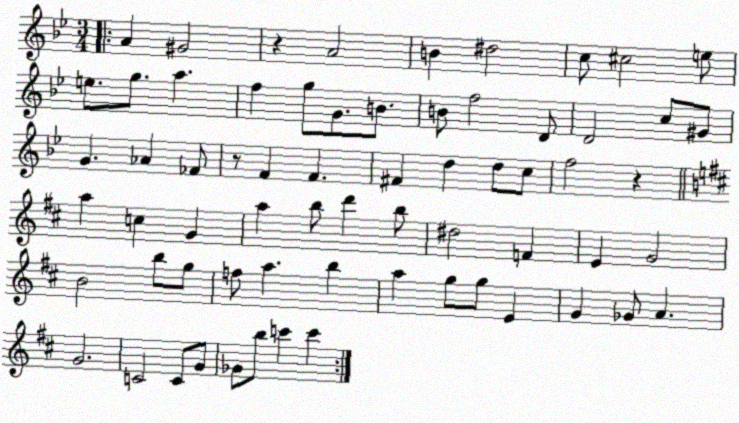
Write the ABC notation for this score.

X:1
T:
M:3/4
L:1/8
K:Bb
|: A2 ^G4 | z2 A4 | =B2 ^d4 | c ^c4 =e |
=e3/2 g3/2 a3 | f2 g G3/2 =B3/2 | =B f4 D | D4 c ^G |
G3 _A2 _F | z F2 F3 | ^F2 d2 d c | f4 z2 ||
K:Bm
a2 =c2 G2 | a2 b d'2 b | ^d4 =F2 | E2 G4 |
B4 b g | =f a3 b2 | a2 g g E2 | G2 _G A3 |
G6 | =C4 =C G | _G b =c'2 =c'2 :|